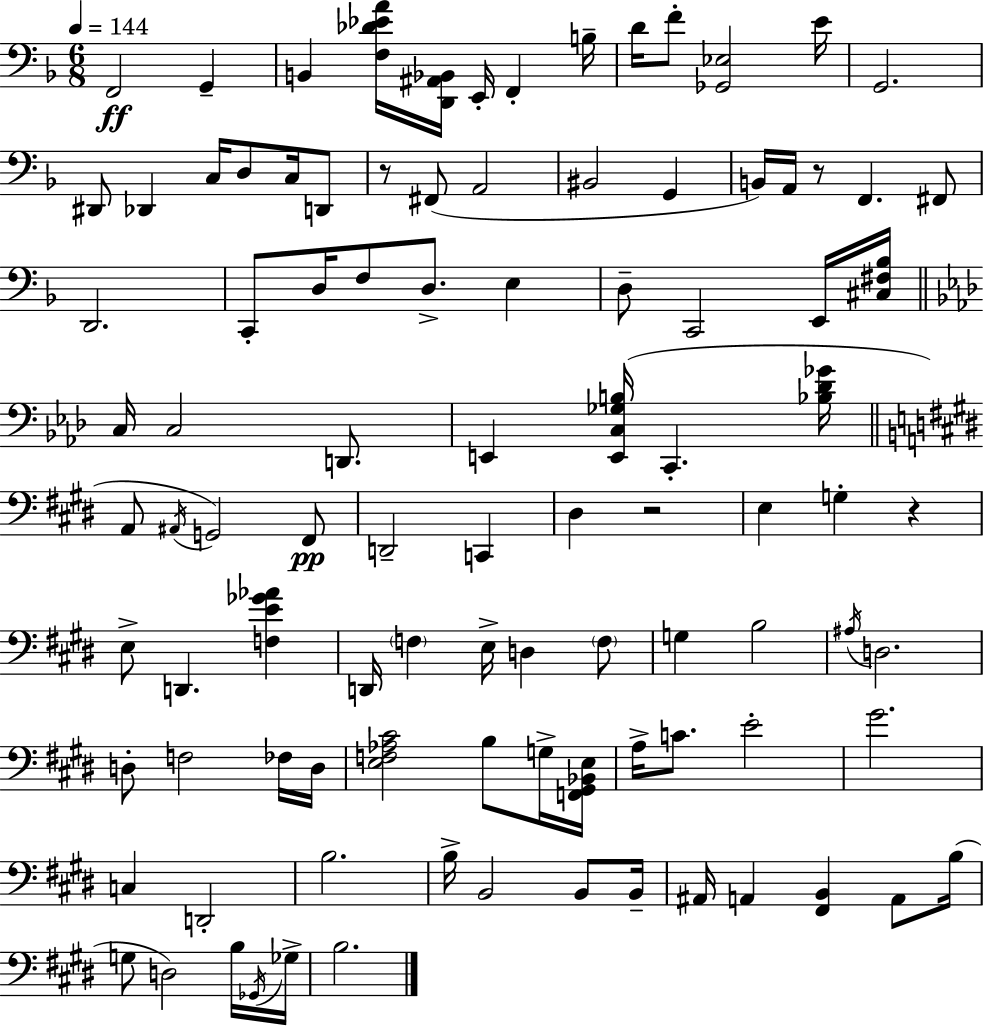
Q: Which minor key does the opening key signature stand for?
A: D minor